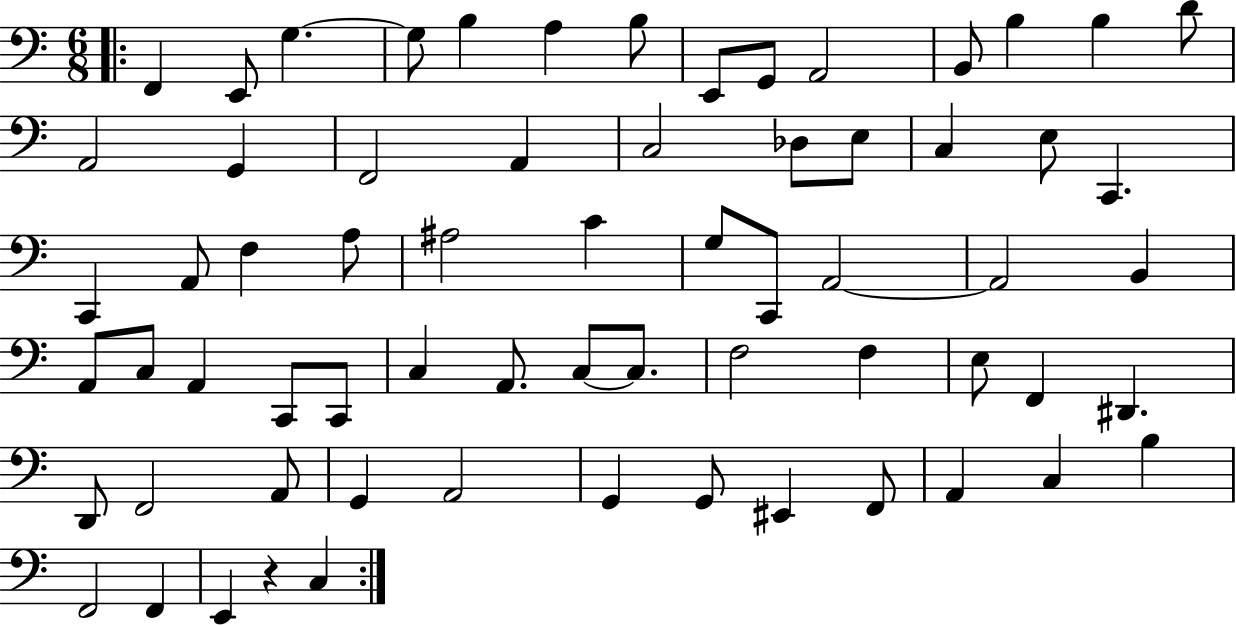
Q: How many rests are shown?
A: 1